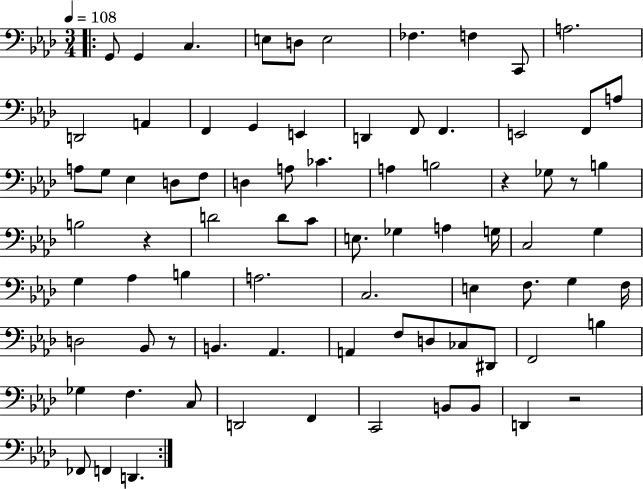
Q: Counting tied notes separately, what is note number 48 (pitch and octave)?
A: C3